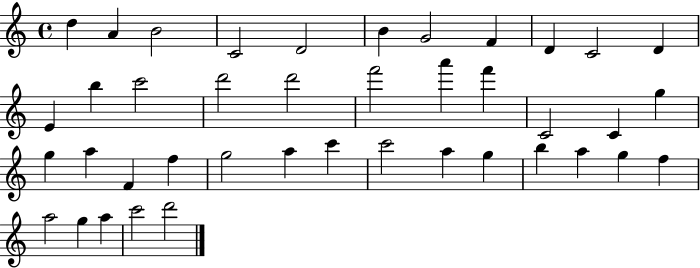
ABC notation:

X:1
T:
M:C
L:1/8
K:C
d2 A2 B4 | C4 D4 | B2 G4 F2 | D2 C4 D2 |
E2 b2 c'4 | d'4 d'4 | f'4 a'2 f'2 | C4 C2 g2 |
g2 a2 F2 f2 | g4 a2 c'2 | c'4 a2 g2 | b2 a2 g2 f2 |
a4 g2 a2 | c'4 d'4 |]